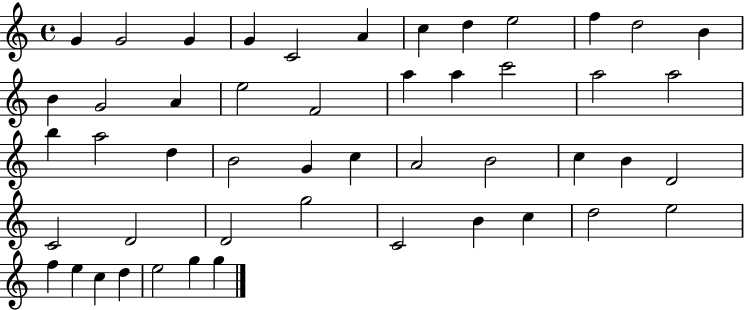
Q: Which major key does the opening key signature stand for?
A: C major